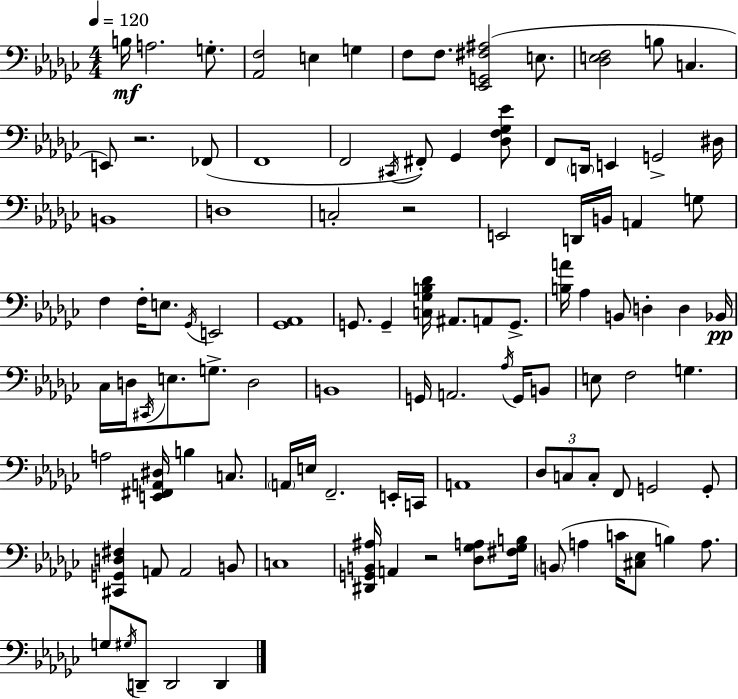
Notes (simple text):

B3/s A3/h. G3/e. [Ab2,F3]/h E3/q G3/q F3/e F3/e. [Eb2,G2,F#3,A#3]/h E3/e. [Db3,E3,F3]/h B3/e C3/q. E2/e R/h. Fb2/e F2/w F2/h {C#2/s} F#2/e Gb2/q [Db3,F3,Gb3,Eb4]/e F2/e D2/s E2/q G2/h D#3/s B2/w D3/w C3/h R/h E2/h D2/s B2/s A2/q G3/e F3/q F3/s E3/e. {Gb2/s} E2/h [Gb2,Ab2]/w G2/e. G2/q [C3,Gb3,B3,Db4]/s A#2/e. A2/e G2/e. [B3,A4]/s Ab3/q B2/e D3/q D3/q Bb2/s Cb3/s D3/s {C#2/s} E3/e. G3/e. D3/h B2/w G2/s A2/h. {Ab3/s} G2/s B2/e E3/e F3/h G3/q. A3/h [E2,F#2,A2,D#3]/s B3/q C3/e. A2/s E3/s F2/h. E2/s C2/s A2/w 3(Db3/e C3/e C3/e) F2/e G2/h G2/e [C#2,G2,D3,F#3]/q A2/e A2/h B2/e C3/w [D#2,G2,B2,A#3]/s A2/q R/h [Db3,Gb3,A3]/e [F#3,Gb3,B3]/s B2/e A3/q C4/s [C#3,Eb3]/e B3/q A3/e. G3/e {G#3/s} D2/e D2/h D2/q